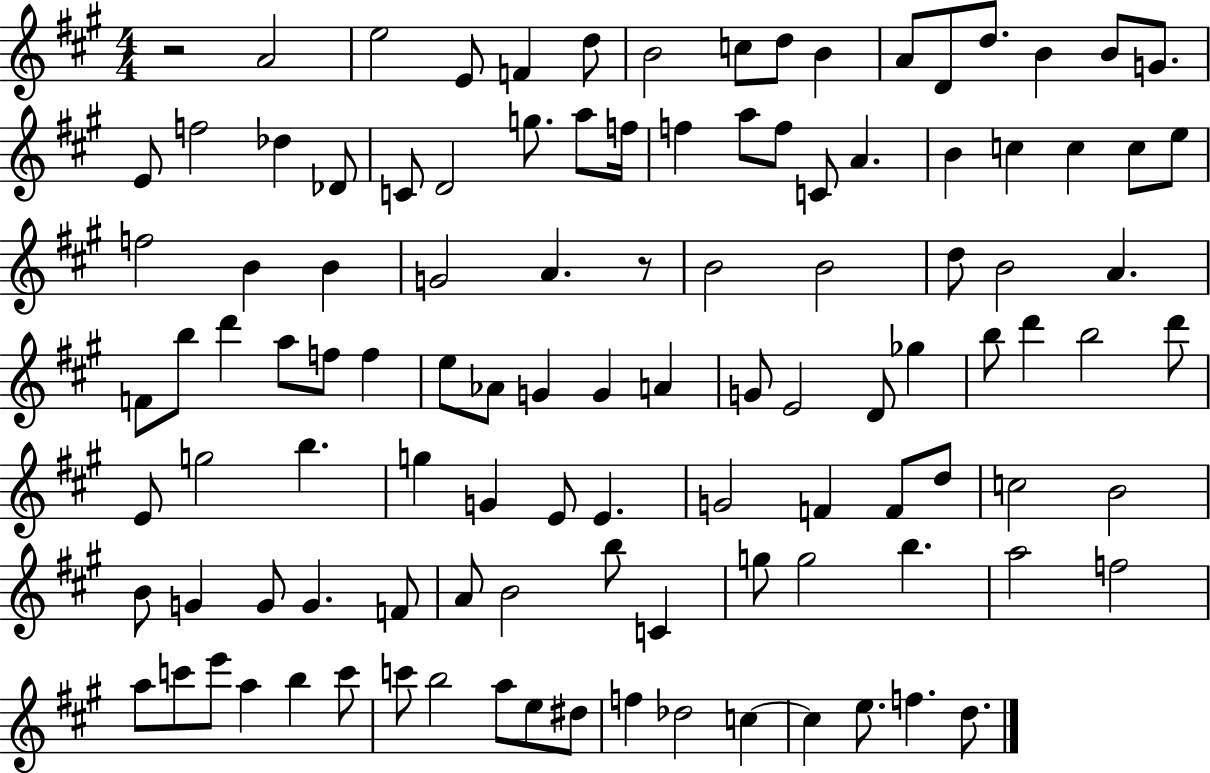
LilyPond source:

{
  \clef treble
  \numericTimeSignature
  \time 4/4
  \key a \major
  r2 a'2 | e''2 e'8 f'4 d''8 | b'2 c''8 d''8 b'4 | a'8 d'8 d''8. b'4 b'8 g'8. | \break e'8 f''2 des''4 des'8 | c'8 d'2 g''8. a''8 f''16 | f''4 a''8 f''8 c'8 a'4. | b'4 c''4 c''4 c''8 e''8 | \break f''2 b'4 b'4 | g'2 a'4. r8 | b'2 b'2 | d''8 b'2 a'4. | \break f'8 b''8 d'''4 a''8 f''8 f''4 | e''8 aes'8 g'4 g'4 a'4 | g'8 e'2 d'8 ges''4 | b''8 d'''4 b''2 d'''8 | \break e'8 g''2 b''4. | g''4 g'4 e'8 e'4. | g'2 f'4 f'8 d''8 | c''2 b'2 | \break b'8 g'4 g'8 g'4. f'8 | a'8 b'2 b''8 c'4 | g''8 g''2 b''4. | a''2 f''2 | \break a''8 c'''8 e'''8 a''4 b''4 c'''8 | c'''8 b''2 a''8 e''8 dis''8 | f''4 des''2 c''4~ | c''4 e''8. f''4. d''8. | \break \bar "|."
}